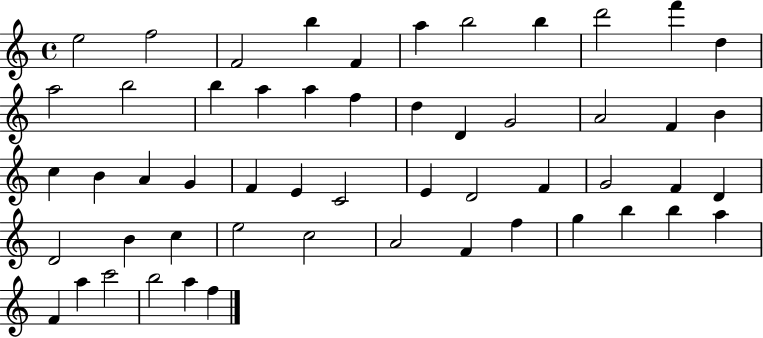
E5/h F5/h F4/h B5/q F4/q A5/q B5/h B5/q D6/h F6/q D5/q A5/h B5/h B5/q A5/q A5/q F5/q D5/q D4/q G4/h A4/h F4/q B4/q C5/q B4/q A4/q G4/q F4/q E4/q C4/h E4/q D4/h F4/q G4/h F4/q D4/q D4/h B4/q C5/q E5/h C5/h A4/h F4/q F5/q G5/q B5/q B5/q A5/q F4/q A5/q C6/h B5/h A5/q F5/q